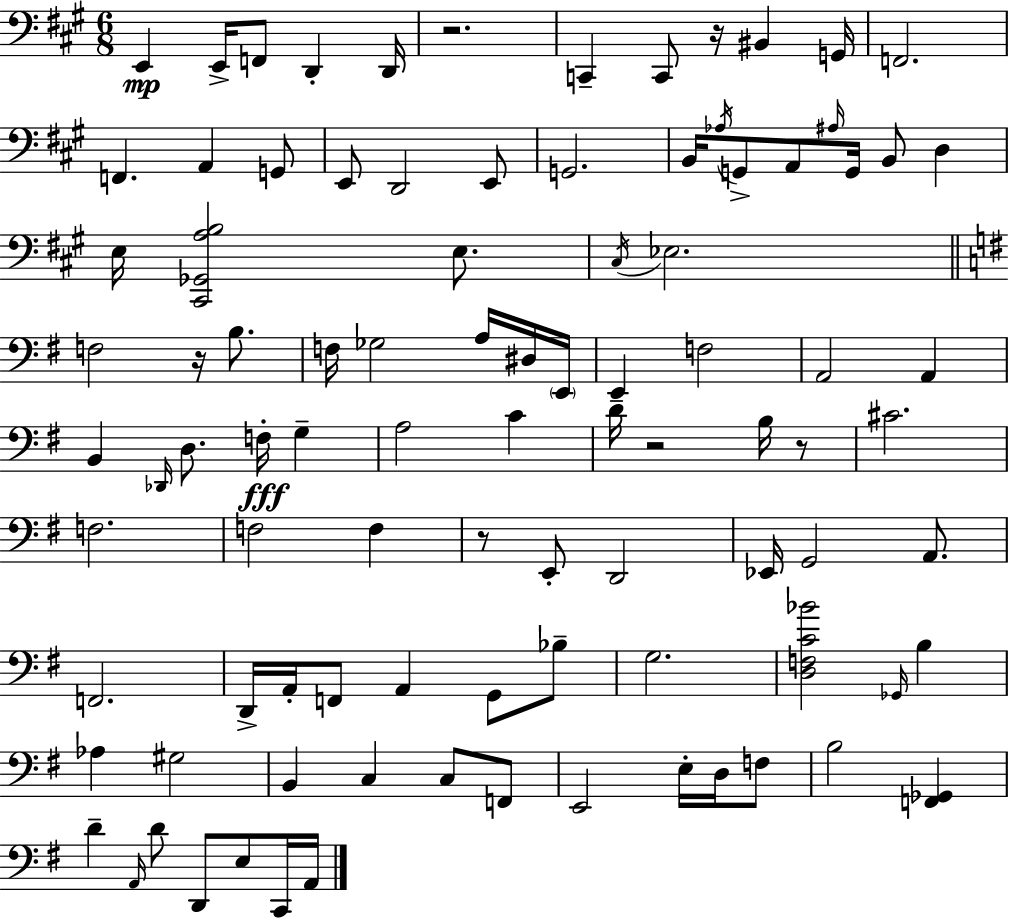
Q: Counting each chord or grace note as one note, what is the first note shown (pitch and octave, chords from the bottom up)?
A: E2